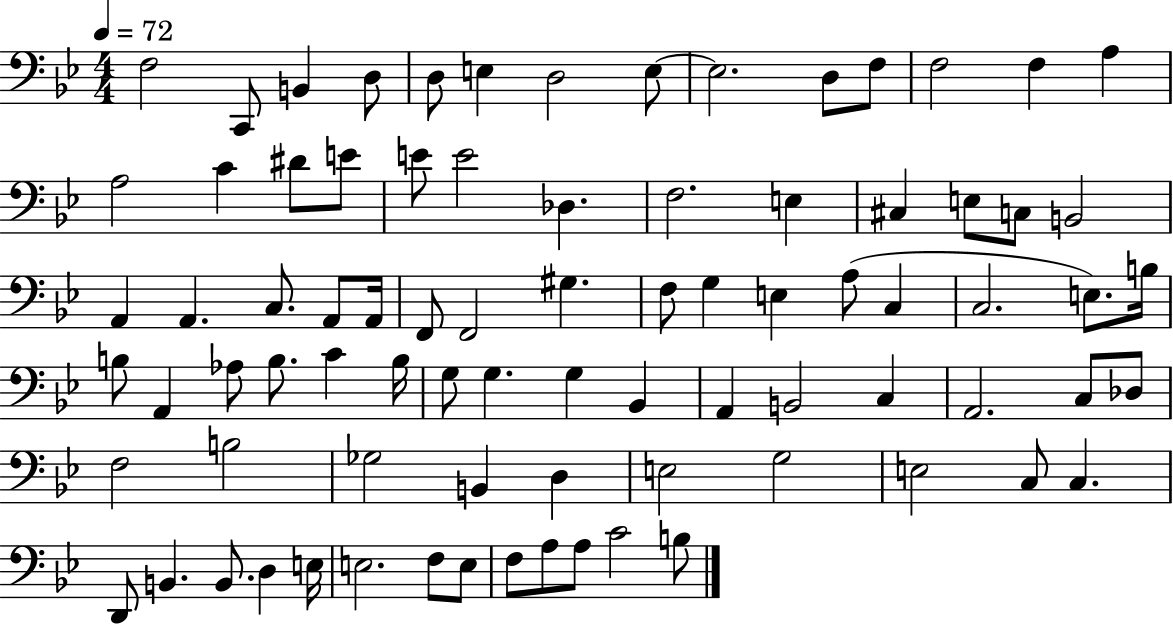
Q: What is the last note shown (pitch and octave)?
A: B3